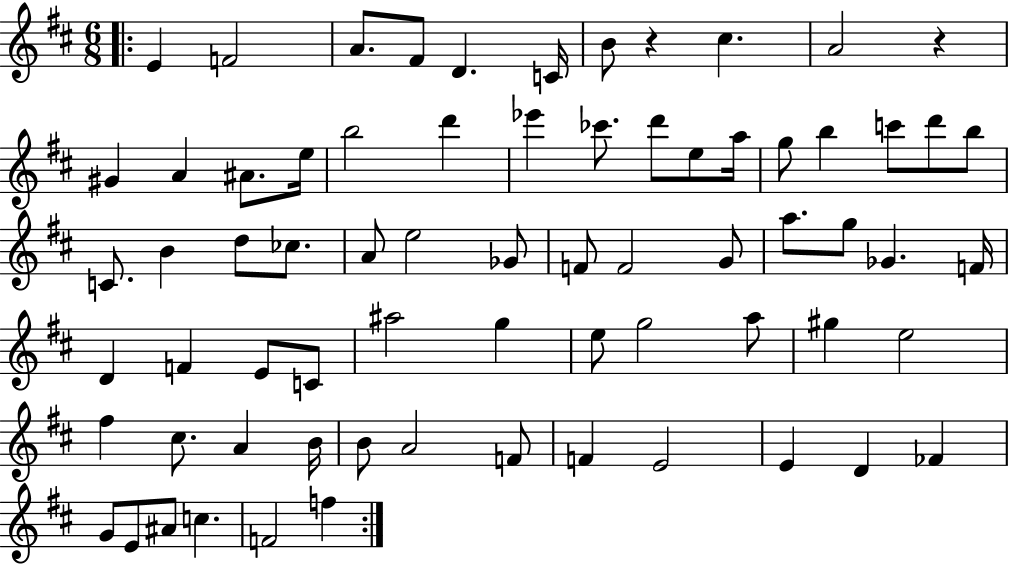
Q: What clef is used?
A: treble